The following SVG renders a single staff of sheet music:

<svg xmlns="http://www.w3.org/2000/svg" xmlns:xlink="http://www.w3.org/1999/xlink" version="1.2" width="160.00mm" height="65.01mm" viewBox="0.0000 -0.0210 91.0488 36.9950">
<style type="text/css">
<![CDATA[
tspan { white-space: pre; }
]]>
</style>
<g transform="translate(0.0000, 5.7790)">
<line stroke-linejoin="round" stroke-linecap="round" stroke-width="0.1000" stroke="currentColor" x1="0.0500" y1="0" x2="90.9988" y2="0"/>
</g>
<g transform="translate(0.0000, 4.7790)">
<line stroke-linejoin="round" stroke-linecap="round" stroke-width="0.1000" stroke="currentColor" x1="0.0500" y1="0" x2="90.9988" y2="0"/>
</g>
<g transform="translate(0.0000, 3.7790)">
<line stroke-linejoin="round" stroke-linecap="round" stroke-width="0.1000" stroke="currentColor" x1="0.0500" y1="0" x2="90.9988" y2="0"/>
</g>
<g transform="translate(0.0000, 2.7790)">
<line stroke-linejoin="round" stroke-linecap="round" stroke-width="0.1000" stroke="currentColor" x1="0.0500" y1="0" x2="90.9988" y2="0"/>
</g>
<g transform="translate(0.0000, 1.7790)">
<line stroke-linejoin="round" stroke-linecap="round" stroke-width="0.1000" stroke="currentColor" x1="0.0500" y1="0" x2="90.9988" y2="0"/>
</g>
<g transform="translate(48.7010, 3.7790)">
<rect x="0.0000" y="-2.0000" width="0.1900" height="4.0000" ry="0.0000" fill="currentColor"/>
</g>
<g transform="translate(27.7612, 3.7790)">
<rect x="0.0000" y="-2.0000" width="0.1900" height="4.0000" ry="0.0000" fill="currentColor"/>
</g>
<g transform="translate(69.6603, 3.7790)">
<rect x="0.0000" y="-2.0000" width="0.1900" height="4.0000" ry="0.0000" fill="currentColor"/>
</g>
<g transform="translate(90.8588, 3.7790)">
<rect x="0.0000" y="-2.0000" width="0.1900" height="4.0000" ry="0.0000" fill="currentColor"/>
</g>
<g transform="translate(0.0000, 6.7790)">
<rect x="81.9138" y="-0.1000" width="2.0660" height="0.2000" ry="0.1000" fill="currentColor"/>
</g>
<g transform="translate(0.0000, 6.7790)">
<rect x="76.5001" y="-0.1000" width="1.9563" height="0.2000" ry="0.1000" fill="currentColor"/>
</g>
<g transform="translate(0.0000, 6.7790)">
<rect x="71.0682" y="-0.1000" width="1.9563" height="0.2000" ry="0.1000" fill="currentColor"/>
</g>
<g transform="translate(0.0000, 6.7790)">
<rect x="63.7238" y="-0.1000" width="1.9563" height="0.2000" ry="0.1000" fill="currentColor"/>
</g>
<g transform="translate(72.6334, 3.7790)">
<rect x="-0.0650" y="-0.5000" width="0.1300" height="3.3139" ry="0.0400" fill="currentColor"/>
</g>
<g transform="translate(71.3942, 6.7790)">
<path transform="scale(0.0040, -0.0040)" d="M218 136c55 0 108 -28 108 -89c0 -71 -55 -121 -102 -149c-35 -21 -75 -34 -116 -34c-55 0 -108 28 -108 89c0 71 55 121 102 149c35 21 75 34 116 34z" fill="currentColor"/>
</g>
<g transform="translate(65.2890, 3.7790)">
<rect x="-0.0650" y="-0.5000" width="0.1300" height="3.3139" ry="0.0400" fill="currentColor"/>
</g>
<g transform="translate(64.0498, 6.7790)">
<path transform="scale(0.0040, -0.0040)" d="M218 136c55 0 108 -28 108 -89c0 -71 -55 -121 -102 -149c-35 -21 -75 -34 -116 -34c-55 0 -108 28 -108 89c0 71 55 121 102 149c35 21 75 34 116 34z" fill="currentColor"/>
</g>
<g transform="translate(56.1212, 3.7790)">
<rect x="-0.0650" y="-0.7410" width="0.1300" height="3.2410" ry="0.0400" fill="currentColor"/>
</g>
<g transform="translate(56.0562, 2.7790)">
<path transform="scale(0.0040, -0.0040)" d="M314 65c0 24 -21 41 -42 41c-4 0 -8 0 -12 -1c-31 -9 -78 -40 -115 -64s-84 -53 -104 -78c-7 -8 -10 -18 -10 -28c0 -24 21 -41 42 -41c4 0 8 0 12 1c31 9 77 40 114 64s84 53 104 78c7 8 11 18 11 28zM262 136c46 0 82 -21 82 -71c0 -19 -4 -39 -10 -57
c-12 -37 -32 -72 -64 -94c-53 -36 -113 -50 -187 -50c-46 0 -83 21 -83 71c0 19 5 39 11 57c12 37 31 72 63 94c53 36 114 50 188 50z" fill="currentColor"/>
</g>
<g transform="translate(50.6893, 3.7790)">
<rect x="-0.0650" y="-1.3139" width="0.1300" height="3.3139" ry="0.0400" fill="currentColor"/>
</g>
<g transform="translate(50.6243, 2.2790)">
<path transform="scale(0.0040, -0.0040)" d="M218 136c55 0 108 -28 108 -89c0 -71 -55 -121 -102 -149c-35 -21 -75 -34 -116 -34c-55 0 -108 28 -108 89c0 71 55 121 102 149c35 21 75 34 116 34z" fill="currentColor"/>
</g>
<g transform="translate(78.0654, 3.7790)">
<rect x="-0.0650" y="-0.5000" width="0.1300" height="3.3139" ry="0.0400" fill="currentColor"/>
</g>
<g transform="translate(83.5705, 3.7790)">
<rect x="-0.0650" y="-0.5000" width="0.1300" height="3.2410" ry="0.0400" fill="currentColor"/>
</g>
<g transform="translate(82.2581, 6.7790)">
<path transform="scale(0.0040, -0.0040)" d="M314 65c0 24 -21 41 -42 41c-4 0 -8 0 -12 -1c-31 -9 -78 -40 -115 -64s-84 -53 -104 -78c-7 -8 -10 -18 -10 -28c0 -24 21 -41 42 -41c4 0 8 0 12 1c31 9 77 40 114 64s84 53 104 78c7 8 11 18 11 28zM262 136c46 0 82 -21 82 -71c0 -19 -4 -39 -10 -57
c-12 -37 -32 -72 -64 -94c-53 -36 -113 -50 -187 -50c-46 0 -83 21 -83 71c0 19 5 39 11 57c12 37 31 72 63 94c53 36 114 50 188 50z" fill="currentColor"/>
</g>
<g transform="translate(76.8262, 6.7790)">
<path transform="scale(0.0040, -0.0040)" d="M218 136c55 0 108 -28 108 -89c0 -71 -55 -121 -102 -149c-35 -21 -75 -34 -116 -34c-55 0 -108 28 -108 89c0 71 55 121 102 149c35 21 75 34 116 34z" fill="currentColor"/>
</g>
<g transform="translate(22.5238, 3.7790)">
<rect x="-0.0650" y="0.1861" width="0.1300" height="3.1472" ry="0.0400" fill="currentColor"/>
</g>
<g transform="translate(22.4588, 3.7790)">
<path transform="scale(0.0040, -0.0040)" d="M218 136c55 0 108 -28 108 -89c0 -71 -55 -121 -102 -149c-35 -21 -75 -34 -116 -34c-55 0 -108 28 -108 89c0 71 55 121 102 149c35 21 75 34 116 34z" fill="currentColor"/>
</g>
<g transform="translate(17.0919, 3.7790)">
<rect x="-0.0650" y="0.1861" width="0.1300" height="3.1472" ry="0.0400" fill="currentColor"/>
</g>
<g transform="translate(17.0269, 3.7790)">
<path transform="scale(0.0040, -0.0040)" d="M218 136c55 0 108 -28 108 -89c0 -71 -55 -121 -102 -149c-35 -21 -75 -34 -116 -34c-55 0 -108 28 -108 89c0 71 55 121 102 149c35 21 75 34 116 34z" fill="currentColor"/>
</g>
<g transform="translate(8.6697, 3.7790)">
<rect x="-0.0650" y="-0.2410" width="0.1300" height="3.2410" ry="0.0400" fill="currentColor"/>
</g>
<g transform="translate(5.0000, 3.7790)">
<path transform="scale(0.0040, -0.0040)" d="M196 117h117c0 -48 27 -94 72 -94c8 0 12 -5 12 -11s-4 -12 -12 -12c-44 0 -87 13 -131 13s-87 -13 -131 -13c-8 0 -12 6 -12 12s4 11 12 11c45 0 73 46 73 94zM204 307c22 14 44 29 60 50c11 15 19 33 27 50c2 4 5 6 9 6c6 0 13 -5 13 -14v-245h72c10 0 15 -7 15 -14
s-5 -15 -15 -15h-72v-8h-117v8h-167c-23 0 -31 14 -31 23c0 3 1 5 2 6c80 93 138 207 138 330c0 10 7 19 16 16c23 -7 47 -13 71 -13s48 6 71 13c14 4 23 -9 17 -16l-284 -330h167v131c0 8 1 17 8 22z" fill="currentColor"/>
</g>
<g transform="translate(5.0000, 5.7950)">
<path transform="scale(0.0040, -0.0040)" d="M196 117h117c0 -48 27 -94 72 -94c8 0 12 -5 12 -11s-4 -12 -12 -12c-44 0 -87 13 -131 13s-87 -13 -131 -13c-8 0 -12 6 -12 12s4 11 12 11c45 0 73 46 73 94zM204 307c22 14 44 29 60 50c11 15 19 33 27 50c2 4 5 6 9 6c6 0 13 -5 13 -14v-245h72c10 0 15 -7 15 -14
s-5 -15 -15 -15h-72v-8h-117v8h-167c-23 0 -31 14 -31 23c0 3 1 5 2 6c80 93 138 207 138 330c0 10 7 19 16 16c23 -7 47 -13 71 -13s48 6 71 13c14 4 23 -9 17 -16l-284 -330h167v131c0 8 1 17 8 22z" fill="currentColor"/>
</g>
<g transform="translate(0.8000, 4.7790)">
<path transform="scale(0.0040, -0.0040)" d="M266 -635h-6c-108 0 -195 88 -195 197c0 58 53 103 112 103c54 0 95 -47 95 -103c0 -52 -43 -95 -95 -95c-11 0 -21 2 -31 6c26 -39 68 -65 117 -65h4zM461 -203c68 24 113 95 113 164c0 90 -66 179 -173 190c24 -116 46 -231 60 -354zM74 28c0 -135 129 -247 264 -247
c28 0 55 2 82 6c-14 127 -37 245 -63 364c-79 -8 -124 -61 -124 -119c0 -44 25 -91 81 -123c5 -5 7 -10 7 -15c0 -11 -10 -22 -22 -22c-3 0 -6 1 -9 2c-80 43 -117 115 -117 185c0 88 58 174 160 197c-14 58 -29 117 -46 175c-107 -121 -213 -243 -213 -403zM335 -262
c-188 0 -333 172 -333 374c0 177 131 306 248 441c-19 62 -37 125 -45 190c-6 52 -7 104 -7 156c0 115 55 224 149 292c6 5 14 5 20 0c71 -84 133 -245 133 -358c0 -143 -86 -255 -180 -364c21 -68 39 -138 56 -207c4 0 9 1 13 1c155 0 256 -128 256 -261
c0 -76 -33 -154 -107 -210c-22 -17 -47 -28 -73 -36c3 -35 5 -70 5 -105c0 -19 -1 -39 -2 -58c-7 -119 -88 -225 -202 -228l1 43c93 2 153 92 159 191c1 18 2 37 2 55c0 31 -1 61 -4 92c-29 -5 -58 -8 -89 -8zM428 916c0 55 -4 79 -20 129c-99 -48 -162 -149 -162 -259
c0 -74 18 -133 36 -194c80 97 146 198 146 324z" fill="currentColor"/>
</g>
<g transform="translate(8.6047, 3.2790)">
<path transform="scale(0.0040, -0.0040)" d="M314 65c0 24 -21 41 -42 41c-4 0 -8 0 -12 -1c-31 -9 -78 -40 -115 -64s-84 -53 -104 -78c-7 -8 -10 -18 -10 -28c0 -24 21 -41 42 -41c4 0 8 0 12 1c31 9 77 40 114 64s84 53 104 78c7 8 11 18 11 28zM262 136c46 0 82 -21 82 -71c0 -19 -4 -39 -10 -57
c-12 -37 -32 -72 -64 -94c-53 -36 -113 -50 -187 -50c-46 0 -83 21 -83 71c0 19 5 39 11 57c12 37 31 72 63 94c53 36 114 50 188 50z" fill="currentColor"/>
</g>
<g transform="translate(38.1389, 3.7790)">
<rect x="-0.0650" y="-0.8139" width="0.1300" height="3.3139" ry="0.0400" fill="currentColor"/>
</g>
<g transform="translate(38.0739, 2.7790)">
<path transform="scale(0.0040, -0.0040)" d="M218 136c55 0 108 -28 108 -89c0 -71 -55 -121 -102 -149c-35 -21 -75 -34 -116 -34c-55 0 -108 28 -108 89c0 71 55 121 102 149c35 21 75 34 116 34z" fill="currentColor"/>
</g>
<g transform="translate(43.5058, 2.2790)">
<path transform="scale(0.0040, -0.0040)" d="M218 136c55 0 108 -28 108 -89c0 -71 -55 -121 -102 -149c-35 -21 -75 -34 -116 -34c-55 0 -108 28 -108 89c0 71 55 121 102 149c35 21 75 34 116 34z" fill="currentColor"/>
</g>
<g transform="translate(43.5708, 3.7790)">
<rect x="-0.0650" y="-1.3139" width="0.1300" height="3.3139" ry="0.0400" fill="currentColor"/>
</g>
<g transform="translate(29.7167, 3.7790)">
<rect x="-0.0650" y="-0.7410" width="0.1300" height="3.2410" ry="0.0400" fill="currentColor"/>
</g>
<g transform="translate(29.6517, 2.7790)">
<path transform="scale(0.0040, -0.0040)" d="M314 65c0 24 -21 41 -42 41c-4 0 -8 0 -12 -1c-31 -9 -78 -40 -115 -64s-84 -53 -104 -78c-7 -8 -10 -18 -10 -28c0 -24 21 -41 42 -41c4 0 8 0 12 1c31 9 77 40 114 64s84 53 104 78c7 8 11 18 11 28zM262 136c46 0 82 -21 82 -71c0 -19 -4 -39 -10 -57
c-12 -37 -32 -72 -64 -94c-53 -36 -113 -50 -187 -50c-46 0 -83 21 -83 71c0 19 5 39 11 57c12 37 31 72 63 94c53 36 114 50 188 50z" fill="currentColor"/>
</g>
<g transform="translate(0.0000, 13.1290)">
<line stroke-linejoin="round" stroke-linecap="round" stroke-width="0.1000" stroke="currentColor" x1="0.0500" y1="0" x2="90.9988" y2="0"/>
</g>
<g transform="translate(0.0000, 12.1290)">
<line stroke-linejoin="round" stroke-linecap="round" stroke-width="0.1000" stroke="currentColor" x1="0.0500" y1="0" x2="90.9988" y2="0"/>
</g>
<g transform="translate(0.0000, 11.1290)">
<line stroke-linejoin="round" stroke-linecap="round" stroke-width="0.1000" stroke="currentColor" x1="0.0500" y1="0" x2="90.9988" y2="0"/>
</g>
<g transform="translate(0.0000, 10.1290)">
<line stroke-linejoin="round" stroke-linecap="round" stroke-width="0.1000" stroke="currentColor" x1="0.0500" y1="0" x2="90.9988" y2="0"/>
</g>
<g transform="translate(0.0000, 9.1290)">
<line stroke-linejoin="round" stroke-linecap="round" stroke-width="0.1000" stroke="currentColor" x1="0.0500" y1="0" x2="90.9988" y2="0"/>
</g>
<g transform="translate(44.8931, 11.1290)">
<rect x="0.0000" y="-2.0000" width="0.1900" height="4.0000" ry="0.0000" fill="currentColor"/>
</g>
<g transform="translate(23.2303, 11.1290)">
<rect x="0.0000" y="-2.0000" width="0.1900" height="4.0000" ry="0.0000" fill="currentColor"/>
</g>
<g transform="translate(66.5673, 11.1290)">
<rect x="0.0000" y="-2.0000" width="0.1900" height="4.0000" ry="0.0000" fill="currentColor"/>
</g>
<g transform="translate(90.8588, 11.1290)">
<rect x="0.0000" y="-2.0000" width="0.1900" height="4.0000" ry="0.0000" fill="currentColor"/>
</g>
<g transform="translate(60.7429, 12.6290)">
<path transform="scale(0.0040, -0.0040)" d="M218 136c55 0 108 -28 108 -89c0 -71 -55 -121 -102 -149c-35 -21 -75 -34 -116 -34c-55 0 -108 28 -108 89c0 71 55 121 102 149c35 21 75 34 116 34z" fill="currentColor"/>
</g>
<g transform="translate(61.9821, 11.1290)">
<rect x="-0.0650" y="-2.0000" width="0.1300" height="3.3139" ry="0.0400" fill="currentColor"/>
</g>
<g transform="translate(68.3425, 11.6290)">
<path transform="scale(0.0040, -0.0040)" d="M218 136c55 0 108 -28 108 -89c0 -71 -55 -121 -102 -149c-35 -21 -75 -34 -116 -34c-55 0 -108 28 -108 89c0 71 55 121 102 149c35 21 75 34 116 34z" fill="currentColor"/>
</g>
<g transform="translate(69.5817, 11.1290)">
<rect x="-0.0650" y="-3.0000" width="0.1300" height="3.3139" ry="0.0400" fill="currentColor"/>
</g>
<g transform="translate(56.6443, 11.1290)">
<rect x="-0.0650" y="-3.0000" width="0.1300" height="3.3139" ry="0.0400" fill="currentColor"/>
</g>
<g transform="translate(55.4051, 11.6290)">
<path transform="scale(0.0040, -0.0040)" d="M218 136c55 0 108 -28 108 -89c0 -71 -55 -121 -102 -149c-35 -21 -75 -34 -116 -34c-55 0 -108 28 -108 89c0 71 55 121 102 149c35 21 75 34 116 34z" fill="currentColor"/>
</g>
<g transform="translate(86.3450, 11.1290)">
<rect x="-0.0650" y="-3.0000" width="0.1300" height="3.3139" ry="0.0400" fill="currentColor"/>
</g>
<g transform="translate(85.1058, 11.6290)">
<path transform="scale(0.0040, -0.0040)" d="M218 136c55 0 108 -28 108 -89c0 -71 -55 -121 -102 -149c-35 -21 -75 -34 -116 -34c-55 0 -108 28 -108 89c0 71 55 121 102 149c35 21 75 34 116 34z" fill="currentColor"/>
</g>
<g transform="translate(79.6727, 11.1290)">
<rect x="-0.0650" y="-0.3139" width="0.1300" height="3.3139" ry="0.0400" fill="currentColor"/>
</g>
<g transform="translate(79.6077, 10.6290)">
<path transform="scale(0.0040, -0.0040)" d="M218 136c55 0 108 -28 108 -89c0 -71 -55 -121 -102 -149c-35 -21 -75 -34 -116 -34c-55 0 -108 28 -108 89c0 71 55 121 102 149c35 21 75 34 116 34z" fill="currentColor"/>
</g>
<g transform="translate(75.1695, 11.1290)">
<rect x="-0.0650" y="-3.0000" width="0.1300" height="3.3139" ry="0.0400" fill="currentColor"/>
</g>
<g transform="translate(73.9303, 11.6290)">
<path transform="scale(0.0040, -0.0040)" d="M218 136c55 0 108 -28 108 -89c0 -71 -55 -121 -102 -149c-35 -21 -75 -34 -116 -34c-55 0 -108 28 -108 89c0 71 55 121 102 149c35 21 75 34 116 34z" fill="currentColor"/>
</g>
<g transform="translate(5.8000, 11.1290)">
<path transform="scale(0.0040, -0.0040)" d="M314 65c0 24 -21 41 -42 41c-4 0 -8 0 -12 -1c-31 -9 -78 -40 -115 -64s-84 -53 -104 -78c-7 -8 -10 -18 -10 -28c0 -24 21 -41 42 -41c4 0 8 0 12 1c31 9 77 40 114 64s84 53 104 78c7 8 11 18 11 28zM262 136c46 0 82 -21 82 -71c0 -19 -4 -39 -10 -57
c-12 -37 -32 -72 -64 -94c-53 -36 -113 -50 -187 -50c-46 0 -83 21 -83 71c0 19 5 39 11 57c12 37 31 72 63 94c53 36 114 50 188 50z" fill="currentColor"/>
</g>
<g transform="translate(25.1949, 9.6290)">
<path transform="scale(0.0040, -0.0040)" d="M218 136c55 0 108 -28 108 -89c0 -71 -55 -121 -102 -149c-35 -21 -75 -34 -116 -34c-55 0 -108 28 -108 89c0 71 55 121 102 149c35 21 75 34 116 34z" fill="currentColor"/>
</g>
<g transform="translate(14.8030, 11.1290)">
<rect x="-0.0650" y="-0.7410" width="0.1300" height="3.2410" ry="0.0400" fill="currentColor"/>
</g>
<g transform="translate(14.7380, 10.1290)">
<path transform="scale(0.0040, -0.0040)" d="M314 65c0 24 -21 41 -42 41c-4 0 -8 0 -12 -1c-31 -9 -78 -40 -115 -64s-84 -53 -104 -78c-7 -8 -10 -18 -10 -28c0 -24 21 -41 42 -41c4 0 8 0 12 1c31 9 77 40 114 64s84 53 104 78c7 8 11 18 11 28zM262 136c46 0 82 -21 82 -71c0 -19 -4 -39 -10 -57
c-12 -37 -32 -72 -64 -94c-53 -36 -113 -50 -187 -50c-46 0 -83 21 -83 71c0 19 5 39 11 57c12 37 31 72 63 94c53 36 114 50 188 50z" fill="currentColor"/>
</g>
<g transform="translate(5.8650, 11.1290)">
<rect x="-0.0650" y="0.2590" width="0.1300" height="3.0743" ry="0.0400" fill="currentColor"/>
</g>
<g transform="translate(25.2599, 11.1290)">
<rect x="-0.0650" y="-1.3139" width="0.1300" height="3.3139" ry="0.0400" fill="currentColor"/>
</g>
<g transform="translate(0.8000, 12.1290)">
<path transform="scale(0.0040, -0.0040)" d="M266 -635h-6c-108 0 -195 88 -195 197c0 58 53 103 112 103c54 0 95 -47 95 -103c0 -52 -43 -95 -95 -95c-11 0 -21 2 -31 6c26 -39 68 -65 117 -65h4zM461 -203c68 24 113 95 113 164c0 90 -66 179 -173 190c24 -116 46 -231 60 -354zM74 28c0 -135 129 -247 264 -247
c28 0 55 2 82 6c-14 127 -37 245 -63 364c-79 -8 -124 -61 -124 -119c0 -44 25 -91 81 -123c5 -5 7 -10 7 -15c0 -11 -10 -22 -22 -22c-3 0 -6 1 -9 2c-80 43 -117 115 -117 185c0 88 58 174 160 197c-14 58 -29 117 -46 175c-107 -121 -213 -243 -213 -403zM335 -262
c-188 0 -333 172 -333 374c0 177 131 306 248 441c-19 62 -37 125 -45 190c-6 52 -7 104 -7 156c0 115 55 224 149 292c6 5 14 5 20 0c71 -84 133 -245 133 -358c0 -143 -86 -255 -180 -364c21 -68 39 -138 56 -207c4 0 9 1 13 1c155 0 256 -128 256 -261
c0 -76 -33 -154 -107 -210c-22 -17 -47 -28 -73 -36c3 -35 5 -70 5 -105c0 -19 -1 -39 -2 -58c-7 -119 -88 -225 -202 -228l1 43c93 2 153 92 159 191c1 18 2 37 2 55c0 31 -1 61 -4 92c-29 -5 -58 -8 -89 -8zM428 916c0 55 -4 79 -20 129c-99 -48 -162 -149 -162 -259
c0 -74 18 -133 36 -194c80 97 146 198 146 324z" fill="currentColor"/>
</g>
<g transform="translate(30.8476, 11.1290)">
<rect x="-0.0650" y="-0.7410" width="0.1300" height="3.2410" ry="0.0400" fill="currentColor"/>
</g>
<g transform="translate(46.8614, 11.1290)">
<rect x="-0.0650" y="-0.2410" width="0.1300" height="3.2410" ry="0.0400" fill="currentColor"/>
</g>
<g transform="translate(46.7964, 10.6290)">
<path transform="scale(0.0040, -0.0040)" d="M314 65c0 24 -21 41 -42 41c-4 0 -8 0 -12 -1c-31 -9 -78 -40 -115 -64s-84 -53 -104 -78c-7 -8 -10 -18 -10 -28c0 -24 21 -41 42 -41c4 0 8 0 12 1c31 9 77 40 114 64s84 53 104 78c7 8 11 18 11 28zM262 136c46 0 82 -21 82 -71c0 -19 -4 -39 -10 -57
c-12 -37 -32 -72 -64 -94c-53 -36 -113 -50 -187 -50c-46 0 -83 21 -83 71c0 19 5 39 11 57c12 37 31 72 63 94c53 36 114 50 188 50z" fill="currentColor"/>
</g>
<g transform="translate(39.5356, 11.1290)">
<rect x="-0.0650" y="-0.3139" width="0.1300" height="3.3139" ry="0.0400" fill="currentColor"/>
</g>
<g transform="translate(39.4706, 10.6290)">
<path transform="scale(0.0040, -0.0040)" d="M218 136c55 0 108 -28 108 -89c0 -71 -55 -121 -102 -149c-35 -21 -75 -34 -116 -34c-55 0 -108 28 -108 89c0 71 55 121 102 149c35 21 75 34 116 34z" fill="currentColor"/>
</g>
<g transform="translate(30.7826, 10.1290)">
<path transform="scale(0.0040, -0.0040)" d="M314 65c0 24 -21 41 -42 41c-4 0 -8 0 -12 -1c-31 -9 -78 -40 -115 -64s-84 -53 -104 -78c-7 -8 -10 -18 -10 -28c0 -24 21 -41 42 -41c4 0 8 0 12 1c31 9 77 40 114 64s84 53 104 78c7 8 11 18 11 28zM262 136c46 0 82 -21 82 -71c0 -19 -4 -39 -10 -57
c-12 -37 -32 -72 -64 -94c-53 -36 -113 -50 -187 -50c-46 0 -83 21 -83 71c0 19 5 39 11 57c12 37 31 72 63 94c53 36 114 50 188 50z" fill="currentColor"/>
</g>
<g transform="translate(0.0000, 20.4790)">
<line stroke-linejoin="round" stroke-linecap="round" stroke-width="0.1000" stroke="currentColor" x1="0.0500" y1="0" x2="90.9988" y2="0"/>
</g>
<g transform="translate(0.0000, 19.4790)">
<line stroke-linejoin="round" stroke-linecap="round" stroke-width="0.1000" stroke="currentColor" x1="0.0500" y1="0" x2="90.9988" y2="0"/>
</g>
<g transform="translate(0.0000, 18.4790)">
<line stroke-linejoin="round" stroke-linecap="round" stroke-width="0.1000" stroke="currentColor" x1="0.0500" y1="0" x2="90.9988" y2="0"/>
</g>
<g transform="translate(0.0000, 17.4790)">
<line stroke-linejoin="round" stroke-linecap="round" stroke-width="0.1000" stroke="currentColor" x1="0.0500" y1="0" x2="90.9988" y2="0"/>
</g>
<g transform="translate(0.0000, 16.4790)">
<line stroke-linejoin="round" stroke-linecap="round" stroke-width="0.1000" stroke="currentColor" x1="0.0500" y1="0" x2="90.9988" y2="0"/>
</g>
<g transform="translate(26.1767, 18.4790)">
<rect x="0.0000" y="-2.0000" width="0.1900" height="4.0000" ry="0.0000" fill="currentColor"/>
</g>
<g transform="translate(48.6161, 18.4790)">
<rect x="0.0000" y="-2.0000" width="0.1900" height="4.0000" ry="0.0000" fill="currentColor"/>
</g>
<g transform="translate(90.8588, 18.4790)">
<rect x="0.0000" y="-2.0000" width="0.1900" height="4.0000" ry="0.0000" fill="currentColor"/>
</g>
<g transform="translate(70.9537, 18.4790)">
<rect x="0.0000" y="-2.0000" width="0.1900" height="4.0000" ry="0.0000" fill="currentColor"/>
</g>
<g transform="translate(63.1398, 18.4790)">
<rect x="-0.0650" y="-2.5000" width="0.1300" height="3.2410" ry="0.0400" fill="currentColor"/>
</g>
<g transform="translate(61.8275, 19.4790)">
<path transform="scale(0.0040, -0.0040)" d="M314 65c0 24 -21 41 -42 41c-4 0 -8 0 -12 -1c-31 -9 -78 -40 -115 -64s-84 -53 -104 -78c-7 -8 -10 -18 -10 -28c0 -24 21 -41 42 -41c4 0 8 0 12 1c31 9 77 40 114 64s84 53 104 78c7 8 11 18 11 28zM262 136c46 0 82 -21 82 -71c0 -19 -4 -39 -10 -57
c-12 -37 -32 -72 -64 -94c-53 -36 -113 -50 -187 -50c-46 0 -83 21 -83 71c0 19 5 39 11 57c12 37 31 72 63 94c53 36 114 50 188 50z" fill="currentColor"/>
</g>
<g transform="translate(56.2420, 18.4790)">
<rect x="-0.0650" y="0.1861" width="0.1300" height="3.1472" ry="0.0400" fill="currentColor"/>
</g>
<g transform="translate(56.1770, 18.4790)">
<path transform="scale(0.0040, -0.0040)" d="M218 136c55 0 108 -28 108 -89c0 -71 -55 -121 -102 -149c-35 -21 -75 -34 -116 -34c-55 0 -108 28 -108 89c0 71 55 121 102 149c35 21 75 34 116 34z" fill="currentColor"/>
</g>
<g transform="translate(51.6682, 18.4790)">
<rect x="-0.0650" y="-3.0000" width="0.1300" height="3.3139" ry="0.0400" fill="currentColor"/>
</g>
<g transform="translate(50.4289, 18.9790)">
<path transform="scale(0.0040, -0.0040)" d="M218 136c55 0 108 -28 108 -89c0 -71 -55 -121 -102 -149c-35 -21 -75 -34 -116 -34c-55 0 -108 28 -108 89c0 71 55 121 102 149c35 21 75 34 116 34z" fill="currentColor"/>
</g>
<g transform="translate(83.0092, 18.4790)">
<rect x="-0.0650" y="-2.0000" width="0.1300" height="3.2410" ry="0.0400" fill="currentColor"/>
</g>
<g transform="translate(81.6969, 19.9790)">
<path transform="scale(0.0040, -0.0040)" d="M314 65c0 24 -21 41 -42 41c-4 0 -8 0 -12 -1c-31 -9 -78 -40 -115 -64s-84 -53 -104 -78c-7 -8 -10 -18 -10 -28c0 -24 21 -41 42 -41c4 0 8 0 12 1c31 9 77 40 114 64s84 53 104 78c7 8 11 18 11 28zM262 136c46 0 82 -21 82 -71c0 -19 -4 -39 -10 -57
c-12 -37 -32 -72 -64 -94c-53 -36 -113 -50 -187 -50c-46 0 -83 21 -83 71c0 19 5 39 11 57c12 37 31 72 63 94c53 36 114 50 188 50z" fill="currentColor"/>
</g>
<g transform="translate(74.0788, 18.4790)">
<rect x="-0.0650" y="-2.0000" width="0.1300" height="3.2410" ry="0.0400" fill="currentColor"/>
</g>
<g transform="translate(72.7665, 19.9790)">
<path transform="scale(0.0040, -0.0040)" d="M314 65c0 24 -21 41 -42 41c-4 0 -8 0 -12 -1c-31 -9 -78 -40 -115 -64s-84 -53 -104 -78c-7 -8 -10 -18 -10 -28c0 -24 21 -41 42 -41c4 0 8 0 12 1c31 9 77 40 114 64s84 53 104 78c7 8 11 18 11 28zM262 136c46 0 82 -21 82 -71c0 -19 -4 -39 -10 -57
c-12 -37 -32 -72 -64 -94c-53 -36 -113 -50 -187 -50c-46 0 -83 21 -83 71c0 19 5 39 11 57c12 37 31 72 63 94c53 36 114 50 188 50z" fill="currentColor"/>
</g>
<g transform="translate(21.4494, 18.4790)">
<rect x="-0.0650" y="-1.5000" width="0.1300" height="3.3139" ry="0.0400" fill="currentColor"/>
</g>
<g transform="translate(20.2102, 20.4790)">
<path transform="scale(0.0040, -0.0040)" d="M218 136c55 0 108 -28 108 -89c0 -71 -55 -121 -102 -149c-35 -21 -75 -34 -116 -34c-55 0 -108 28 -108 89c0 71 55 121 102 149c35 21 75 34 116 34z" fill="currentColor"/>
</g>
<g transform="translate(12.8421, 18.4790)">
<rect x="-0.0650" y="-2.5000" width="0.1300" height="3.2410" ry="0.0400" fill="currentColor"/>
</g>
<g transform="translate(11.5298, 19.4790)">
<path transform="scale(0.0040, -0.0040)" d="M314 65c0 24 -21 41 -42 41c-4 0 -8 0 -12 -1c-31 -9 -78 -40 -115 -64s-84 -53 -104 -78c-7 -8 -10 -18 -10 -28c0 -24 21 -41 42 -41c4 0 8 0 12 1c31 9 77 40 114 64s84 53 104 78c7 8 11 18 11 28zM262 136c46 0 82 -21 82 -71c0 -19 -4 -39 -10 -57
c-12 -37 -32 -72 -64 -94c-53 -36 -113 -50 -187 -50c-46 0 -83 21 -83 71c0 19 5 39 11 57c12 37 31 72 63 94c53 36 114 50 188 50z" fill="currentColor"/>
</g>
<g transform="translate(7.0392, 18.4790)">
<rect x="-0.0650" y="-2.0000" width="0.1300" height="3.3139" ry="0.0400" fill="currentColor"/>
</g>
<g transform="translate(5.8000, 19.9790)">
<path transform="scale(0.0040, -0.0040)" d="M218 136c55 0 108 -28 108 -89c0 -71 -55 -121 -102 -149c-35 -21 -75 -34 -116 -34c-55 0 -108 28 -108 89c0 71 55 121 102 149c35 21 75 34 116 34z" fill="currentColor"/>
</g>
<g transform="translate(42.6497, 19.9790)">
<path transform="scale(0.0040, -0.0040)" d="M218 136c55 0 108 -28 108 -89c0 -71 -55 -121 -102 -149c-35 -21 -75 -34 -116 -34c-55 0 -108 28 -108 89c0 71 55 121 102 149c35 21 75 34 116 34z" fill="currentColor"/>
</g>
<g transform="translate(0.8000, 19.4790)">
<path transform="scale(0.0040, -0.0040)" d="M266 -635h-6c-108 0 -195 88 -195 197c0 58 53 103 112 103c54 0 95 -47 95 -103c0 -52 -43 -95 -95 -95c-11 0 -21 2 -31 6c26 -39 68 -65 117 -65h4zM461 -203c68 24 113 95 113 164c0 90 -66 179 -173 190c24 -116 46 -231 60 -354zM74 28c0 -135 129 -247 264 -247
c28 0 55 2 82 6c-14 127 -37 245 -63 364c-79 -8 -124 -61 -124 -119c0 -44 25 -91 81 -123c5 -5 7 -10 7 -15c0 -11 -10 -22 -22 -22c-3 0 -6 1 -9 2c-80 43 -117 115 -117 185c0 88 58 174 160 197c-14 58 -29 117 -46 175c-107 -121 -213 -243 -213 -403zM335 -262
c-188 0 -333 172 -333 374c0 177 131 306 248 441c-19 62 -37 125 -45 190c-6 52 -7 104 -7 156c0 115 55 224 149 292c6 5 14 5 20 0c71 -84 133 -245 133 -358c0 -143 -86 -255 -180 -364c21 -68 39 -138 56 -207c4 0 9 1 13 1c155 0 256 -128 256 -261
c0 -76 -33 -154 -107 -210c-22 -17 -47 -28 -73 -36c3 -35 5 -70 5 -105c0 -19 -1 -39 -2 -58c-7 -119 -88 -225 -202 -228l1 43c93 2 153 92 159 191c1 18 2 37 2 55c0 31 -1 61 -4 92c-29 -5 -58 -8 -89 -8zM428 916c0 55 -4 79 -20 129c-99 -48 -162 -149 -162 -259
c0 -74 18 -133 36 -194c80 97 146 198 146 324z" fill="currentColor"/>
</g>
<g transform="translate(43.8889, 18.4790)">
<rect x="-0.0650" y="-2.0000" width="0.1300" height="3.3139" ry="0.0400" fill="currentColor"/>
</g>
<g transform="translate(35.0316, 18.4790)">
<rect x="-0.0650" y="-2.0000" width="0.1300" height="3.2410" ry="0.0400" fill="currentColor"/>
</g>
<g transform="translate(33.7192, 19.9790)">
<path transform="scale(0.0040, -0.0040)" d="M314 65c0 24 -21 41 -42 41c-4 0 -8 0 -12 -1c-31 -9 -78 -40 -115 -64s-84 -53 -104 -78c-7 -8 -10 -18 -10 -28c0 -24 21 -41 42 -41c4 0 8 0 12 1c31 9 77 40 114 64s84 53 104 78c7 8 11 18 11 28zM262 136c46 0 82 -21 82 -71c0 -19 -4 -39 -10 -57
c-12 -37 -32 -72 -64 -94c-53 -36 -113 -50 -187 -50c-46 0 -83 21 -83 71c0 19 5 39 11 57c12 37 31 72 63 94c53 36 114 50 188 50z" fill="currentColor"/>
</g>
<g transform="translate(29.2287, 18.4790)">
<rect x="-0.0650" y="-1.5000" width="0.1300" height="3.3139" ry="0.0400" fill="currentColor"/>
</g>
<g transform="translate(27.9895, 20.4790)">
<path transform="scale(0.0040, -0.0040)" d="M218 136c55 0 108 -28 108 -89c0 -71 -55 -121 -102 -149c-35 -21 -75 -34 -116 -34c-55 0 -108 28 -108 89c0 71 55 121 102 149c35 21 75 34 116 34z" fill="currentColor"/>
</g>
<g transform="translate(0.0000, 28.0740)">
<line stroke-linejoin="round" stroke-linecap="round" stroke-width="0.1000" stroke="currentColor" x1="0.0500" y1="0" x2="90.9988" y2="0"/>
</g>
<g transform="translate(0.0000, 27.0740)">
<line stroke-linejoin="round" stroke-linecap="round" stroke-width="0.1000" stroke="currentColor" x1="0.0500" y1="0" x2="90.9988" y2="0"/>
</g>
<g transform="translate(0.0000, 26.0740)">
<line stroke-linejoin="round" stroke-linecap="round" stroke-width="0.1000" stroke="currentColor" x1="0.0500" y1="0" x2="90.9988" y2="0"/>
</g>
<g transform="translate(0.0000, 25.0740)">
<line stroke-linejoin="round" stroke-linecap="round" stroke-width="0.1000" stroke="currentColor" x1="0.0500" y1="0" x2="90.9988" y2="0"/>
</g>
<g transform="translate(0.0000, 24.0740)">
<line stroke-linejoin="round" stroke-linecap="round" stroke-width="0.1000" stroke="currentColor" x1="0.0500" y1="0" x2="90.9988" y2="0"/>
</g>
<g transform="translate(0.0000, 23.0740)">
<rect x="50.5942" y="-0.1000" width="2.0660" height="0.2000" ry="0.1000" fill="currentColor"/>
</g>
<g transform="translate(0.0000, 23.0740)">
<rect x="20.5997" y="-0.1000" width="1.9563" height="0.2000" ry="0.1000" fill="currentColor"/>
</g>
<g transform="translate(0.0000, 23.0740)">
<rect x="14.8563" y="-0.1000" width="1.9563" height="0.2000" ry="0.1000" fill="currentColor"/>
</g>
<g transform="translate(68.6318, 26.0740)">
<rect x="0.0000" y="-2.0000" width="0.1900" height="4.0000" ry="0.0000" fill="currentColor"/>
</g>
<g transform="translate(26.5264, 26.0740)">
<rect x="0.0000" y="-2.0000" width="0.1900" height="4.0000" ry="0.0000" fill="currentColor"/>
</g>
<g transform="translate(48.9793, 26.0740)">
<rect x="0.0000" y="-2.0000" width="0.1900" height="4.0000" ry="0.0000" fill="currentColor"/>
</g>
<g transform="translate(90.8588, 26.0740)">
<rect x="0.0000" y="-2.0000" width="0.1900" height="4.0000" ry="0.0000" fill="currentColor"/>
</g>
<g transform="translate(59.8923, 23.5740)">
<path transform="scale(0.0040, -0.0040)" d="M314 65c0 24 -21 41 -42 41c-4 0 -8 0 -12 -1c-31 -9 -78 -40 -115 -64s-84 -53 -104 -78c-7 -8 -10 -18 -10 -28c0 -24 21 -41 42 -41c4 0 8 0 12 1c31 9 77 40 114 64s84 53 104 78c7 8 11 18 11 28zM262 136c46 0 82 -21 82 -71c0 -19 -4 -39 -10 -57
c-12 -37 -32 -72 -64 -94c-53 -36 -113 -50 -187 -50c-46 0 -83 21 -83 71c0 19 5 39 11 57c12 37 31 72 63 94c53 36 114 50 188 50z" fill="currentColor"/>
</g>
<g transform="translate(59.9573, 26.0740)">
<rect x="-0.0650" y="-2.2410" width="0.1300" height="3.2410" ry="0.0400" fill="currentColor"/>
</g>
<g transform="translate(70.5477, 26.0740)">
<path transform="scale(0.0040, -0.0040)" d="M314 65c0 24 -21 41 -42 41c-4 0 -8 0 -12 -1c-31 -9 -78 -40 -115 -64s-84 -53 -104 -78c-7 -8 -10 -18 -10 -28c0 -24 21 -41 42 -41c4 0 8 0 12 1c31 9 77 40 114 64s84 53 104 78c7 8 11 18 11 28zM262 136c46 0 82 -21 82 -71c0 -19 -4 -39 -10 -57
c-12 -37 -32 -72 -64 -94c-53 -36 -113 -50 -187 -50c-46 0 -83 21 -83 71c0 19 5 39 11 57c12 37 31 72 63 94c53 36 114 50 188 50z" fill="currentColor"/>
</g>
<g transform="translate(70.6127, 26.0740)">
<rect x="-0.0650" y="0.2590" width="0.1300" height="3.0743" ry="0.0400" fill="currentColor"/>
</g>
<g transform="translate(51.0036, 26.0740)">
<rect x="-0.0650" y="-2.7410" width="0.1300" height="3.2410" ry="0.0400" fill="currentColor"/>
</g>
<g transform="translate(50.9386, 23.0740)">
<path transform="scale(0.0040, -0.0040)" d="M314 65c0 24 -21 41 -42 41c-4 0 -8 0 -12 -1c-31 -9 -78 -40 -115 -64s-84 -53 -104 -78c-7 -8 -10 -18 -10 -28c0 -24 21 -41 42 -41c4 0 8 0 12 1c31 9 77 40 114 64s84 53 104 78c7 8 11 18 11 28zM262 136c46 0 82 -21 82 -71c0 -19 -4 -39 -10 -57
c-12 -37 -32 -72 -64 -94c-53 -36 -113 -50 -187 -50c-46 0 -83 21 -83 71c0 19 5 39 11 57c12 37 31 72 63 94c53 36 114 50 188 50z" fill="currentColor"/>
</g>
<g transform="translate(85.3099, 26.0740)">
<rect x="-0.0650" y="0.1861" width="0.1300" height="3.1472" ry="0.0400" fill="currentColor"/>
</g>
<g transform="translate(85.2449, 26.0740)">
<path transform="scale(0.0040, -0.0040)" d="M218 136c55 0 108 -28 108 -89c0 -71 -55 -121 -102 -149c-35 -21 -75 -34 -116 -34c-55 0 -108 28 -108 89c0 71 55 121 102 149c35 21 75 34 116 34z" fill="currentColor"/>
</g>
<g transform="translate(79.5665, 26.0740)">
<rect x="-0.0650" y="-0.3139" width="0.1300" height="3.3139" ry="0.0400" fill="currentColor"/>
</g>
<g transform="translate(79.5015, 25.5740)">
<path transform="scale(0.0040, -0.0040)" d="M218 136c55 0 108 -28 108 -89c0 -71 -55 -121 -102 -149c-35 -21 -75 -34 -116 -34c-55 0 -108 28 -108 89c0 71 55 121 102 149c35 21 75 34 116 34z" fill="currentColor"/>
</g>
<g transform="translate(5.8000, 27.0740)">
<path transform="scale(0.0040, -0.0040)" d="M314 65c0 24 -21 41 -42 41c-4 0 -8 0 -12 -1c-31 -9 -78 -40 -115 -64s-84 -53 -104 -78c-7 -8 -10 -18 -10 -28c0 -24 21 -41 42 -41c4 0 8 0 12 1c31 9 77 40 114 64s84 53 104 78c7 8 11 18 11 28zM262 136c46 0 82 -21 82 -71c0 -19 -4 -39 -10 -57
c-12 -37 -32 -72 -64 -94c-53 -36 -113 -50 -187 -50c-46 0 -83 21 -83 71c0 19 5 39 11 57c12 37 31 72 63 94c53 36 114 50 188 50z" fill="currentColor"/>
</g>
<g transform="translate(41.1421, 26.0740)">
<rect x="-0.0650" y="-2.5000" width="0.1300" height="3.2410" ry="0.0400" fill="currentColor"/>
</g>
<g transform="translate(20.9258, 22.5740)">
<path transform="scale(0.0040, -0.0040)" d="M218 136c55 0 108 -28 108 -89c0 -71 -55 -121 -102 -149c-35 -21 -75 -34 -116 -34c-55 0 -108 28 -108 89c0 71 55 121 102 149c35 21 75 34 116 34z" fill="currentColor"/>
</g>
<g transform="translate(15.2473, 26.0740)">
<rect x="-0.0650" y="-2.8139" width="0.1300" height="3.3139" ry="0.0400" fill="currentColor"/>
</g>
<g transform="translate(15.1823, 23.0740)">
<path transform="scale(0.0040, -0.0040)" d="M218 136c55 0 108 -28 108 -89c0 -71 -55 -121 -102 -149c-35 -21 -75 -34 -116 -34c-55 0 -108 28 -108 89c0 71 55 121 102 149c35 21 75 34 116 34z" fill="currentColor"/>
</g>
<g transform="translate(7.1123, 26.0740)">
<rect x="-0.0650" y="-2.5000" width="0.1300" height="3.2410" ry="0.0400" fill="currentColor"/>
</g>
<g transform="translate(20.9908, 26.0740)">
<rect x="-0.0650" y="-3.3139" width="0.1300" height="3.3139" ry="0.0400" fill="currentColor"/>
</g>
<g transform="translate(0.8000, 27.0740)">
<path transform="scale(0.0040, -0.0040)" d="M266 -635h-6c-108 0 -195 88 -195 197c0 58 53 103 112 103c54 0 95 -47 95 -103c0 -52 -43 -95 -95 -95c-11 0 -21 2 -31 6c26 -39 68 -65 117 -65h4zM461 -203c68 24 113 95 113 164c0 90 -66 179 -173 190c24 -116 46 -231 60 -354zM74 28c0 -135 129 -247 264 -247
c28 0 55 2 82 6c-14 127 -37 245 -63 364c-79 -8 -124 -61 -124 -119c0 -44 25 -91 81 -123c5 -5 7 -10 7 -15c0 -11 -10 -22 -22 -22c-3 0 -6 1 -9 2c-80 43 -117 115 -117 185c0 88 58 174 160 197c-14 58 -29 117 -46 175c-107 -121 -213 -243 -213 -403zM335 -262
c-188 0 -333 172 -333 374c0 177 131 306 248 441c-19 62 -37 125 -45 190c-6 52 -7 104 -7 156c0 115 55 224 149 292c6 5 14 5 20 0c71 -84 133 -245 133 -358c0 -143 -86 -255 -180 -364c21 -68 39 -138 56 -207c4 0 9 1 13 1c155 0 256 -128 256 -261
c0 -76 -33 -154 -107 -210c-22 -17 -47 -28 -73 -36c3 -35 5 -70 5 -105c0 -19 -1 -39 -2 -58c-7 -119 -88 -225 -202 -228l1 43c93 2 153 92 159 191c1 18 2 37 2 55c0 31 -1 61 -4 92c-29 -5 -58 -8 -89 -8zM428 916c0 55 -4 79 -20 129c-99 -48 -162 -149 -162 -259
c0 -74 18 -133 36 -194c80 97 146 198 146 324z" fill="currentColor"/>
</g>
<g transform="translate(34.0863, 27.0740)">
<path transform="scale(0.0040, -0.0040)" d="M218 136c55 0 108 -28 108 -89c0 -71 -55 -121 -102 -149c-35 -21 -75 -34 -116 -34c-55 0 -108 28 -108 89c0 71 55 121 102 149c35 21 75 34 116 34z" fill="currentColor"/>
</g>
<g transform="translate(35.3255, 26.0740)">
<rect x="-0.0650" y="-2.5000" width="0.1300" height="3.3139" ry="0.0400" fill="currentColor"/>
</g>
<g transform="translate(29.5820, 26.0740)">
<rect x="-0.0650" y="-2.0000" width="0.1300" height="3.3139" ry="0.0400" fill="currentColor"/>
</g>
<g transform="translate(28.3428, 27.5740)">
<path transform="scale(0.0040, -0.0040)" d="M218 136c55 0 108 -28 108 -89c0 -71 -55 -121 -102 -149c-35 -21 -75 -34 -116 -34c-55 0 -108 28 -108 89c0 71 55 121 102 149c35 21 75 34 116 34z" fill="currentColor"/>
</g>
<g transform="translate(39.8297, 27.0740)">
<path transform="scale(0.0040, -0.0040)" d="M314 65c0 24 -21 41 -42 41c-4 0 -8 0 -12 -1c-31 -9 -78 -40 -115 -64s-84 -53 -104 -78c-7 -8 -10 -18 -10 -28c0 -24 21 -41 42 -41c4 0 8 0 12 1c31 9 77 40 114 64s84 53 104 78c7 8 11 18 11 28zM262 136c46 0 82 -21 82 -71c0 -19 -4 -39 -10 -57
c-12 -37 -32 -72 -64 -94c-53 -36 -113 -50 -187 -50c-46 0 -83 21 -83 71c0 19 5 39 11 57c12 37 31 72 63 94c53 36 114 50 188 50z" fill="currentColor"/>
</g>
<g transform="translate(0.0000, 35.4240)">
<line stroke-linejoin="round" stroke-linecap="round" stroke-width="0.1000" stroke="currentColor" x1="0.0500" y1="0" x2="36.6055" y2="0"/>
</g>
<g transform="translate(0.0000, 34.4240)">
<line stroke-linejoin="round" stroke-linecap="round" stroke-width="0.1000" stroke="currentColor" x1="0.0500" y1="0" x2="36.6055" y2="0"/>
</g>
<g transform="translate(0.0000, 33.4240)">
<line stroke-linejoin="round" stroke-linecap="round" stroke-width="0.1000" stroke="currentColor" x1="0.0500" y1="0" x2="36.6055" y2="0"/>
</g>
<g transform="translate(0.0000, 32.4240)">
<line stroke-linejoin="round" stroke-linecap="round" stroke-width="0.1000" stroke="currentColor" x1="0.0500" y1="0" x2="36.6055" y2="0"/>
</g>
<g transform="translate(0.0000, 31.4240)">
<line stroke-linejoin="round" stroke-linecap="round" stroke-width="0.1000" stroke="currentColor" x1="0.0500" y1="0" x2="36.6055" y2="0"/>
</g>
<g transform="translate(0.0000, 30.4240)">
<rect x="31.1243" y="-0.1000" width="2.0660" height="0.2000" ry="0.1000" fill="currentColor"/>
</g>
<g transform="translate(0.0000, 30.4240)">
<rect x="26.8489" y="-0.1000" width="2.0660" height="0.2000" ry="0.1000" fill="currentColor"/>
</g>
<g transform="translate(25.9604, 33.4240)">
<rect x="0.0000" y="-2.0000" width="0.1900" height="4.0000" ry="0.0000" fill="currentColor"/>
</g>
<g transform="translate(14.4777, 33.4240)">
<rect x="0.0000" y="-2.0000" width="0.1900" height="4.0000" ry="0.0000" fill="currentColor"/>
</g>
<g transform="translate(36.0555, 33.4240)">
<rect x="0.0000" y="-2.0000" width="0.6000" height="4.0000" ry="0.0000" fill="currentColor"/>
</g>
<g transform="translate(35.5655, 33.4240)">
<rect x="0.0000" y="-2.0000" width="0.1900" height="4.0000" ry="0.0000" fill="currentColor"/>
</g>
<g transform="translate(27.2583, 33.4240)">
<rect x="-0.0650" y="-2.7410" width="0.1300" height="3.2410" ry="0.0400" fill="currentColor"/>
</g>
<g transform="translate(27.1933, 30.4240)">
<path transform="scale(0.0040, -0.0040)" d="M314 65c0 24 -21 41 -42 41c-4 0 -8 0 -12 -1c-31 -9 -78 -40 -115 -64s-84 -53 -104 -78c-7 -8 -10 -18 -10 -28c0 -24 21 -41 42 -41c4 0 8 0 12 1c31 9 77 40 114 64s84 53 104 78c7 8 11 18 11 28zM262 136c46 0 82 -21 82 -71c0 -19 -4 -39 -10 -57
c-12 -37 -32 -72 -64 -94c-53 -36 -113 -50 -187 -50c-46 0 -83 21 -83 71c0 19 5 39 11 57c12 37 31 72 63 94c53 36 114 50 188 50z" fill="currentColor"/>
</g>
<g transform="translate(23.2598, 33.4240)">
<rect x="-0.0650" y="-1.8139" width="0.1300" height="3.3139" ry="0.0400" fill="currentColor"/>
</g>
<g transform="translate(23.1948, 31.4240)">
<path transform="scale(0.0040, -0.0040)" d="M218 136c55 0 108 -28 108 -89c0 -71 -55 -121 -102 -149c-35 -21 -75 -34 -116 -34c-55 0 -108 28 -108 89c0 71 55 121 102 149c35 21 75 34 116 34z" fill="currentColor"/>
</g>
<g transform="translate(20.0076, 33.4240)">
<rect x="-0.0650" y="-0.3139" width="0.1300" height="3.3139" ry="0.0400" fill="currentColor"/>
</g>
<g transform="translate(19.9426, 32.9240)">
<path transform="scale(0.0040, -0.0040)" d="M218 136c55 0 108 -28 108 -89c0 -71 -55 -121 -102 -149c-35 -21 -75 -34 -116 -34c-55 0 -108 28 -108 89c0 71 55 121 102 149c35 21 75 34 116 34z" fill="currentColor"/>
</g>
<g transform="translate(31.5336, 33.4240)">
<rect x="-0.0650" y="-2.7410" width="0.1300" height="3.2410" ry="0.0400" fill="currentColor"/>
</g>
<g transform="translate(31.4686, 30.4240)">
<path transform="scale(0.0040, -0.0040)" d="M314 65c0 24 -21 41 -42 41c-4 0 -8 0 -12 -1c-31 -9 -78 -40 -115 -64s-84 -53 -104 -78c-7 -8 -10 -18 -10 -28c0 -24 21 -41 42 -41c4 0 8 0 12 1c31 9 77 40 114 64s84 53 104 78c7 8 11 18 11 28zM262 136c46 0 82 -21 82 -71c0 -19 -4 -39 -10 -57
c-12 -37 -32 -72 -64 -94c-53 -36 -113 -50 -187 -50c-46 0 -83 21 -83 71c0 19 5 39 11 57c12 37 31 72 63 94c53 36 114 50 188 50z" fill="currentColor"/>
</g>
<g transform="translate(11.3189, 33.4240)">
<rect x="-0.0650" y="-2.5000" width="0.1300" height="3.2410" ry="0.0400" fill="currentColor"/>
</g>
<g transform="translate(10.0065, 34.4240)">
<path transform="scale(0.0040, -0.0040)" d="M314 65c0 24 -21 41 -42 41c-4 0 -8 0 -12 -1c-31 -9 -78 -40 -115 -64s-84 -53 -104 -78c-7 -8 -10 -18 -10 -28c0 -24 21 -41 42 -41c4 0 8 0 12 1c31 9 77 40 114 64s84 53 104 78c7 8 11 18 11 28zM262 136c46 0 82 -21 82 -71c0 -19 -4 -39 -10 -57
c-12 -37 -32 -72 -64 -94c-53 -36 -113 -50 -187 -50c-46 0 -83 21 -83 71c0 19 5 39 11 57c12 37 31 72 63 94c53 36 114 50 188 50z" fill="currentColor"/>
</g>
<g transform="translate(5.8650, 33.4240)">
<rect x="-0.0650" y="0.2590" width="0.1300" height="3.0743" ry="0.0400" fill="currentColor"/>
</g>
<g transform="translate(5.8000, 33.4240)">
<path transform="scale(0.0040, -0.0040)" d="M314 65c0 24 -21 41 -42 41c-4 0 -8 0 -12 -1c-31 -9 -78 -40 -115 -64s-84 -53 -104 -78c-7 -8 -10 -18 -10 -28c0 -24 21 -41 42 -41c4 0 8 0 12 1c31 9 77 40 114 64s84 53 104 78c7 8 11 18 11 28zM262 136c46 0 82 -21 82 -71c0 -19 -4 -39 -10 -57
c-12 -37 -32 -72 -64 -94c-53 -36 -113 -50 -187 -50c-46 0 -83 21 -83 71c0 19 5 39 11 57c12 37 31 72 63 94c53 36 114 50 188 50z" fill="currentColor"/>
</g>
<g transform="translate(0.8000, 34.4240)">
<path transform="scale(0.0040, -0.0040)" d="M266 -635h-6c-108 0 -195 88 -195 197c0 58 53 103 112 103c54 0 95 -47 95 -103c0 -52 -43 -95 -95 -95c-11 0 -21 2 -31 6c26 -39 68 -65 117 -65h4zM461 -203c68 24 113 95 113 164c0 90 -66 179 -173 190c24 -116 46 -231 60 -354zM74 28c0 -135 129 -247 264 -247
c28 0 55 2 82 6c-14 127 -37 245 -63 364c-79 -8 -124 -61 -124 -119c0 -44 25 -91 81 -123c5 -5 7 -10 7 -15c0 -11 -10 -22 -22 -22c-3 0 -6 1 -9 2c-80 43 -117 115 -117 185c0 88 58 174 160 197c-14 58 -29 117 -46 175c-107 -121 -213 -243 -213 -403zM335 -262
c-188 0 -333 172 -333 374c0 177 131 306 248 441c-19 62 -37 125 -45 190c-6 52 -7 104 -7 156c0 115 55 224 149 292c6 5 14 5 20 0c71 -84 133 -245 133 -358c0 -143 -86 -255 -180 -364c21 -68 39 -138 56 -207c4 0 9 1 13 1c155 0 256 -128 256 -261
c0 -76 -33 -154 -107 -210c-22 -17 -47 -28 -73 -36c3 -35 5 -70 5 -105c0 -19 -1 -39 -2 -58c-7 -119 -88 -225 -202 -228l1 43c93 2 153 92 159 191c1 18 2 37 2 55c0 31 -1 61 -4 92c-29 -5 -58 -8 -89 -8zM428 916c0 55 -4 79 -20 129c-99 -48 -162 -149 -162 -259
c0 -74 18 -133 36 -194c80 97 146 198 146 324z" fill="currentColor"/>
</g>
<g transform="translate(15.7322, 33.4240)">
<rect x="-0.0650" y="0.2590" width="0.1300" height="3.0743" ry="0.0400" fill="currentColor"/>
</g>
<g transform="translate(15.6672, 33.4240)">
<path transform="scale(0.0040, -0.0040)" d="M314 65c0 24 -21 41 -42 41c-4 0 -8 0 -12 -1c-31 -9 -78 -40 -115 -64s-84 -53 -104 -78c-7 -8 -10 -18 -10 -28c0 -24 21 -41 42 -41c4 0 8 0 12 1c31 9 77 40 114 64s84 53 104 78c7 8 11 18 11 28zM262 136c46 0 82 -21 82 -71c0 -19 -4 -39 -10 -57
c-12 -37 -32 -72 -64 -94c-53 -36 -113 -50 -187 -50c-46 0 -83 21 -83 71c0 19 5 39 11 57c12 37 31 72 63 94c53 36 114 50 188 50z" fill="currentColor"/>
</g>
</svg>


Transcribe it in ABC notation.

X:1
T:
M:4/4
L:1/8
K:C
c4 B2 B2 | d4 d2 e2 | e2 d4 C2 | C2 C2 C4 |
B4 d4 | e2 d4 c2 | c4 A2 F2 | A2 A2 c2 A2 |
F2 G4 E2 | E2 F4 F2 | A2 B2 G4 | F4 F4 |
G4 a2 b2 | F2 G2 G4 | a4 g4 | B4 c2 B2 |
B4 G4 | B4 c2 f2 | a4 a4 |]